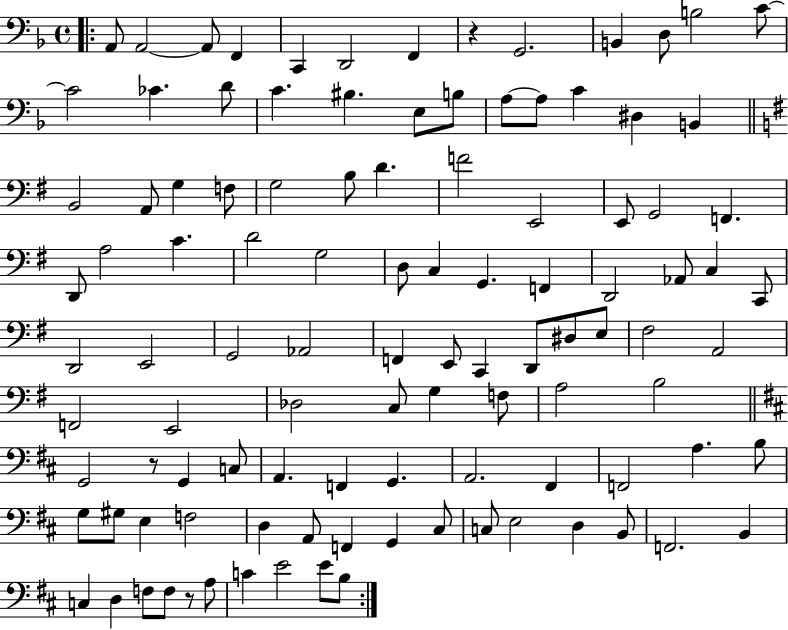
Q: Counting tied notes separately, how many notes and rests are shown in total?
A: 107